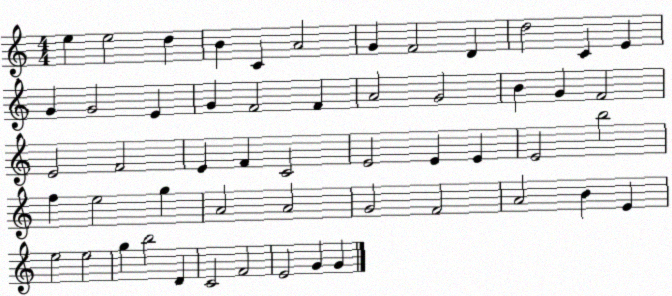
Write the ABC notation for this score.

X:1
T:
M:4/4
L:1/8
K:C
e2 e4 d2 | B2 C2 A4 | G2 F4 D2 | d4 C2 E2 |
G2 G4 E2 | G2 F4 F2 | A4 G4 | B2 G2 F4 |
E4 F4 | E2 F2 C4 | E4 E2 E2 | E4 b4 |
f2 e4 g2 | A4 A4 | G4 F4 | A4 B2 E2 |
e4 e4 | g2 b4 D2 | C4 F4 | E4 G2 G2 |]